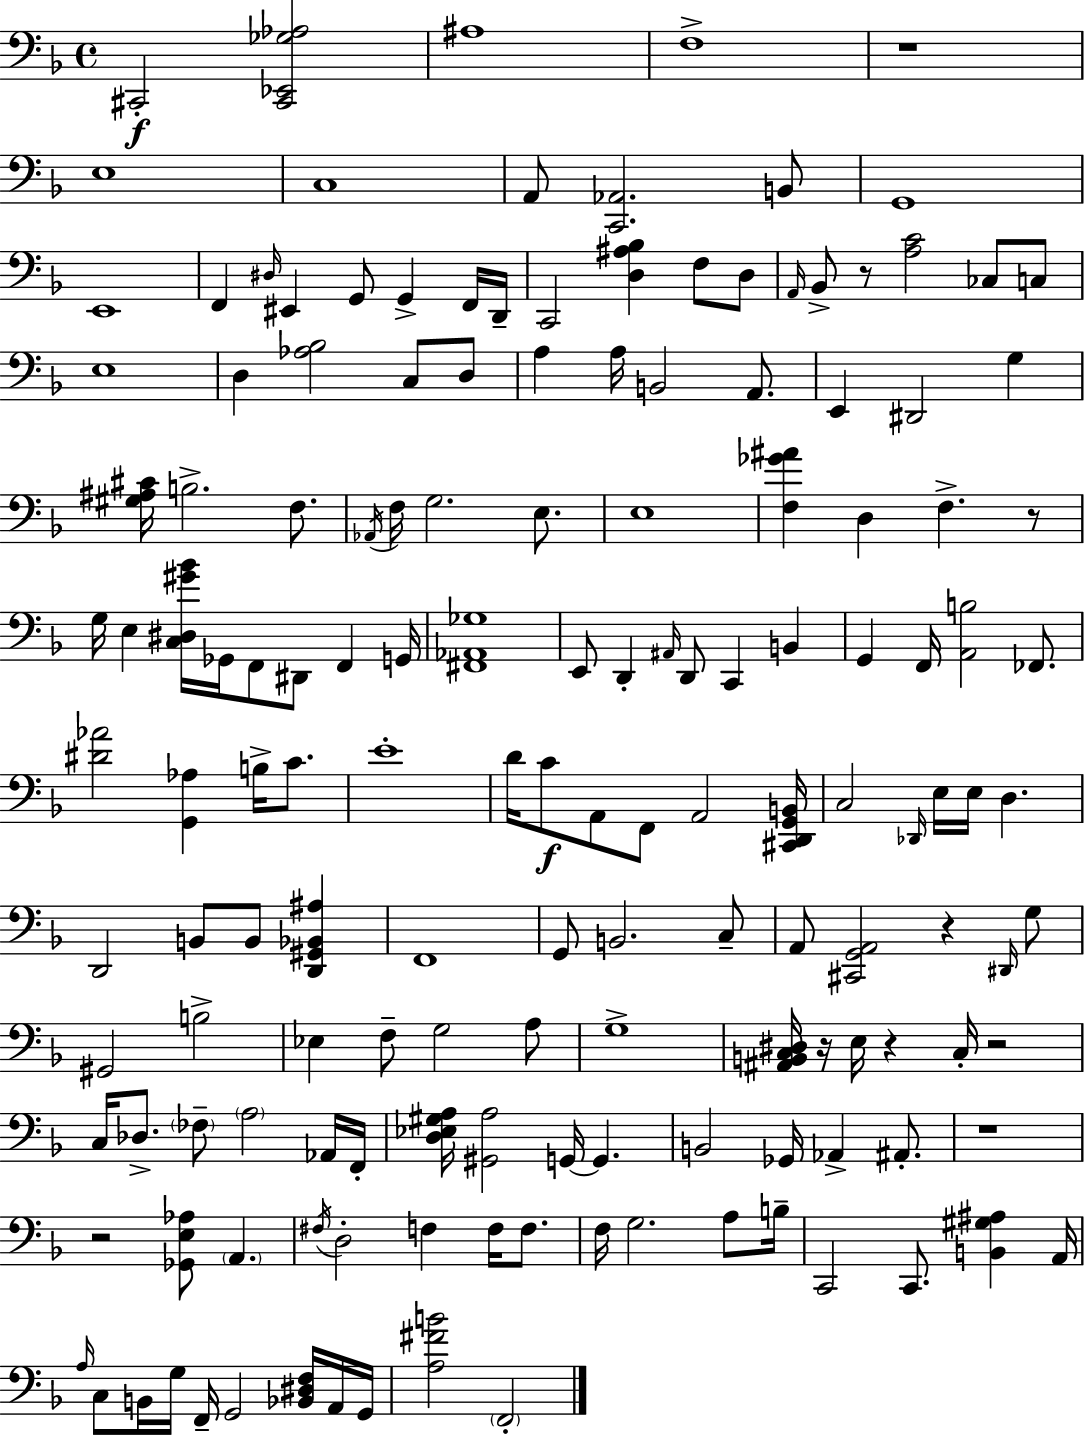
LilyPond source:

{
  \clef bass
  \time 4/4
  \defaultTimeSignature
  \key f \major
  cis,2-.\f <cis, ees, ges aes>2 | ais1 | f1-> | r1 | \break e1 | c1 | a,8 <c, aes,>2. b,8 | g,1 | \break e,1 | f,4 \grace { dis16 } eis,4 g,8 g,4-> f,16 d,16-- | c,2 <d ais bes>4 f8 d8 | \grace { a,16 } bes,8-> r8 <a c'>2 ces8 c8 | \break e1 | d4 <aes bes>2 c8 d8 | a4 a16 b,2 a,8. | e,4 dis,2 g4 | \break <gis ais cis'>16 b2.-> f8. | \acciaccatura { aes,16 } f16 g2. e8. | e1 | <f ges' ais'>4 d4 f4.-> r8 | \break g16 e4 <c dis gis' bes'>16 ges,16 f,8 dis,8 f,4 g,16 | <fis, aes, ges>1 | e,8 d,4-. \grace { ais,16 } d,8 c,4 b,4 | g,4 f,16 <a, b>2 fes,8. | \break <dis' aes'>2 <g, aes>4 b16-> c'8. | e'1-. | d'16 c'8\f a,8 f,8 a,2 <cis, d, g, b,>16 | c2 \grace { des,16 } e16 e16 d4. | \break d,2 b,8 b,8 <d, gis, bes, ais>4 | f,1 | g,8 b,2. c8-- | a,8 <cis, g, a,>2 r4 \grace { dis,16 } g8 | \break gis,2 b2-> | ees4 f8-- g2 a8 | g1-> | <ais, b, c dis>16 r16 e16 r4 c16-. r2 | \break c16 des8.-> \parenthesize fes8-- \parenthesize a2 aes,16 f,16-. | <d ees gis a>16 <gis, a>2 g,16~ g,4. | b,2 ges,16 aes,4-> ais,8.-. | r1 | \break r2 <ges, e aes>8 \parenthesize a,4. | \acciaccatura { fis16 } d2-. f4 f16 f8. | f16 g2. a8 b16-- | c,2 c,8. <b, gis ais>4 a,16 | \break \grace { a16 } c8 b,16 g16 f,16-- g,2 <bes, dis f>16 a,16 g,16 | <a fis' b'>2 \parenthesize f,2-. | \bar "|."
}